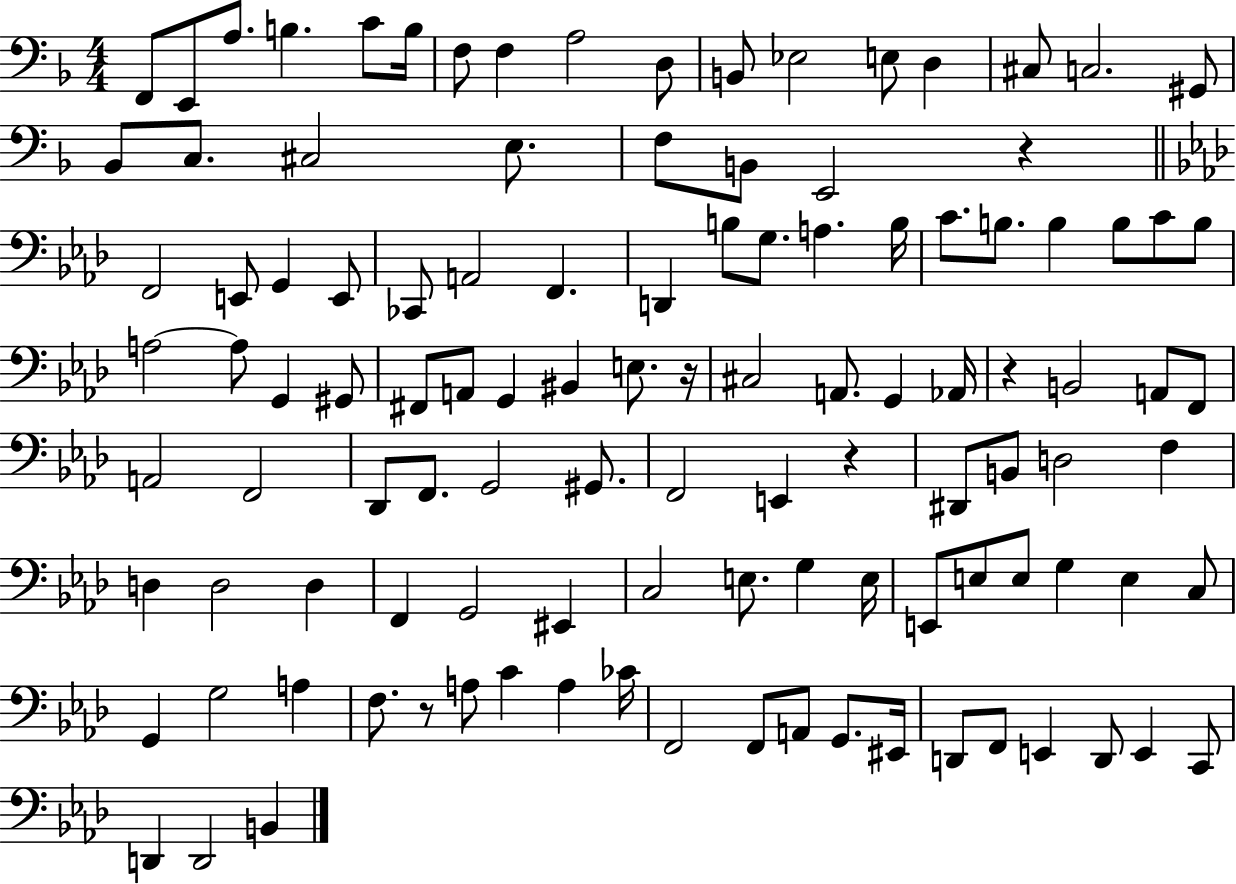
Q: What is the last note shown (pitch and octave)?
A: B2